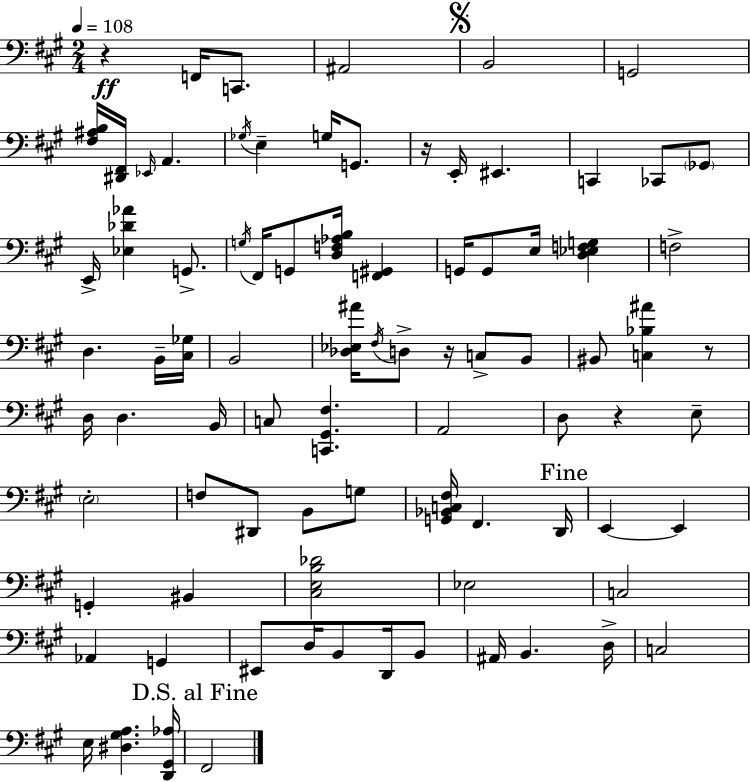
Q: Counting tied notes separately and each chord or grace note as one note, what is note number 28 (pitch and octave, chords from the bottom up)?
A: G2